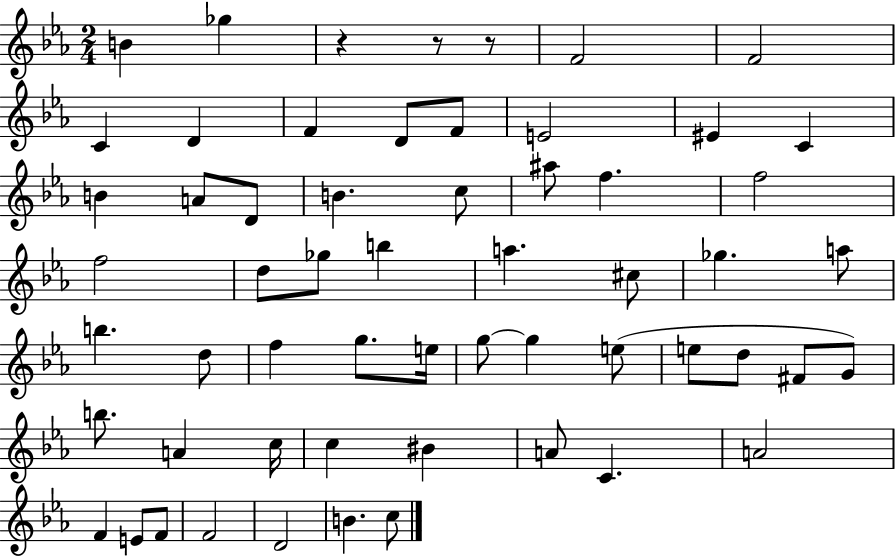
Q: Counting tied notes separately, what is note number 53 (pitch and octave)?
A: D4